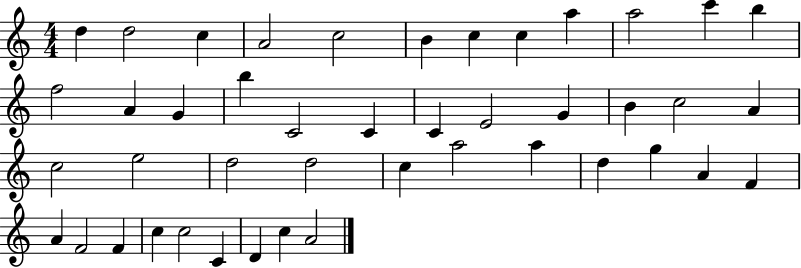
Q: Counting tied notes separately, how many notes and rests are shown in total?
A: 44